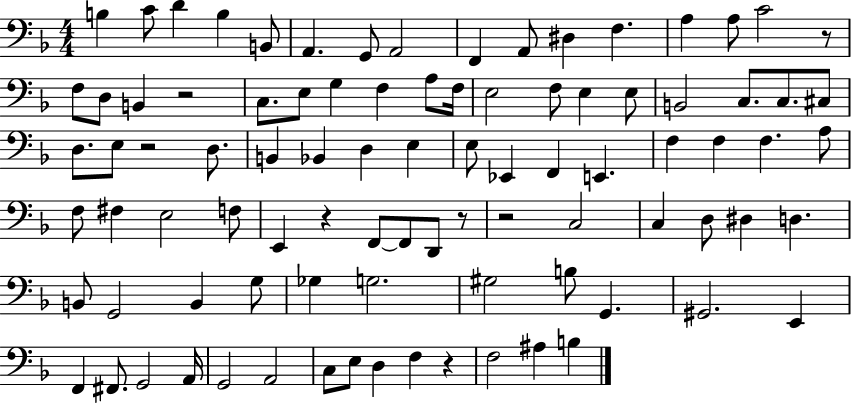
{
  \clef bass
  \numericTimeSignature
  \time 4/4
  \key f \major
  b4 c'8 d'4 b4 b,8 | a,4. g,8 a,2 | f,4 a,8 dis4 f4. | a4 a8 c'2 r8 | \break f8 d8 b,4 r2 | c8. e8 g4 f4 a8 f16 | e2 f8 e4 e8 | b,2 c8. c8. cis8 | \break d8. e8 r2 d8. | b,4 bes,4 d4 e4 | e8 ees,4 f,4 e,4. | f4 f4 f4. a8 | \break f8 fis4 e2 f8 | e,4 r4 f,8~ f,8 d,8 r8 | r2 c2 | c4 d8 dis4 d4. | \break b,8 g,2 b,4 g8 | ges4 g2. | gis2 b8 g,4. | gis,2. e,4 | \break f,4 fis,8. g,2 a,16 | g,2 a,2 | c8 e8 d4 f4 r4 | f2 ais4 b4 | \break \bar "|."
}